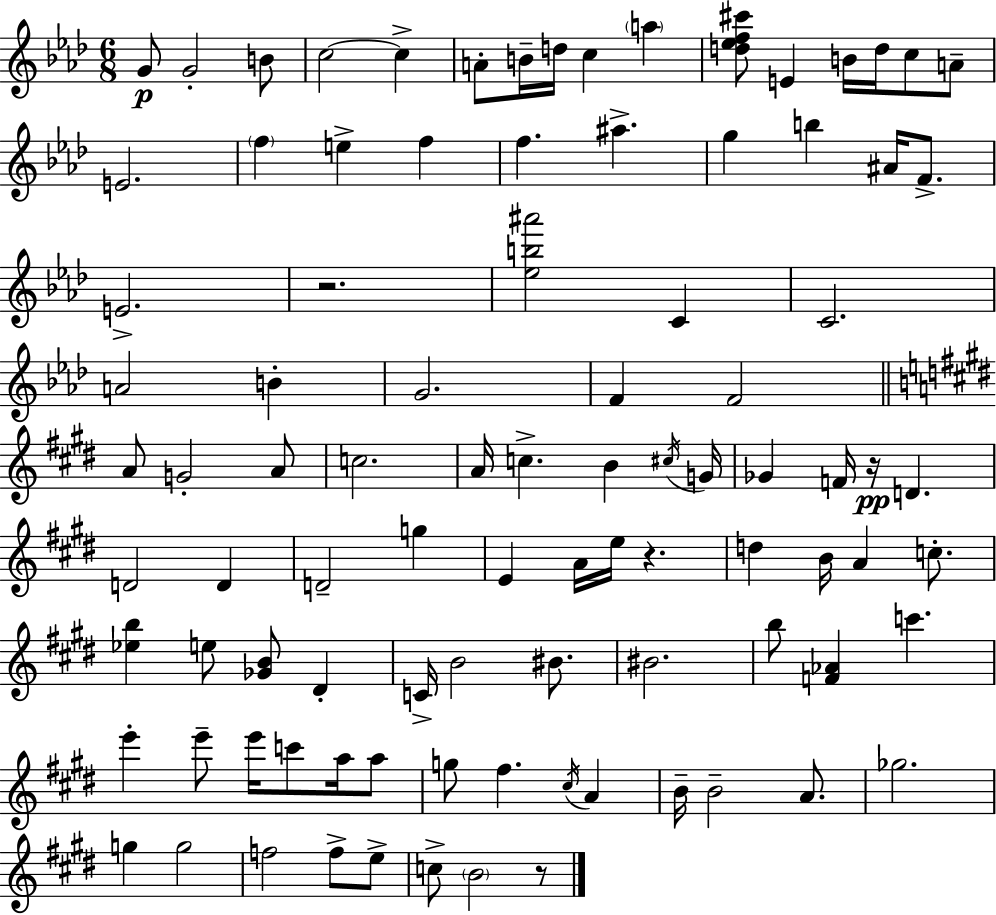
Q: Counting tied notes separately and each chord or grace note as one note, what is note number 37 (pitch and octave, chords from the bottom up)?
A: G4